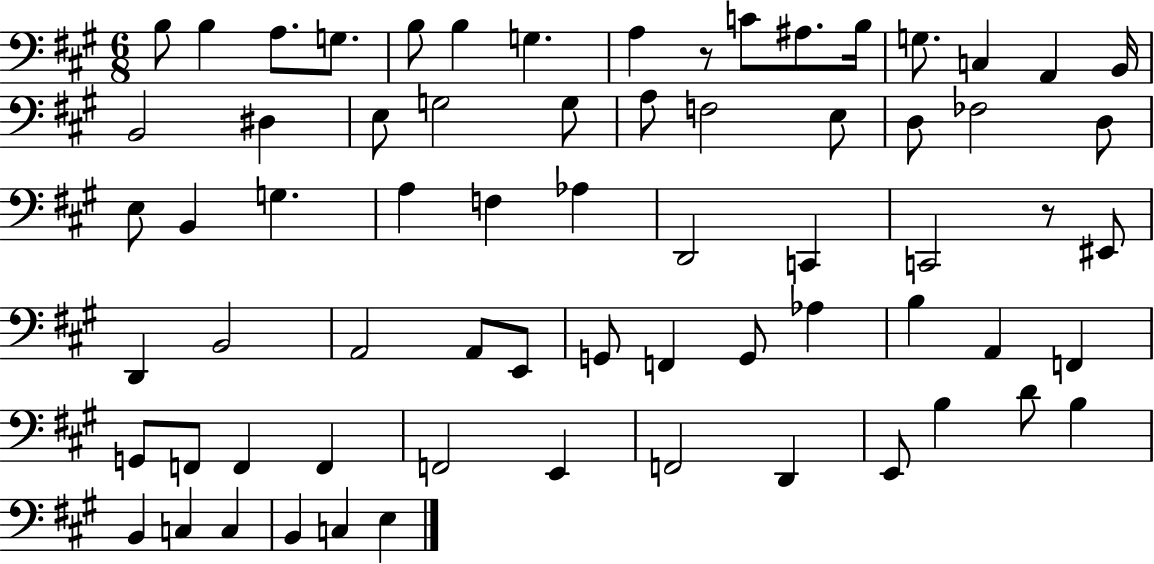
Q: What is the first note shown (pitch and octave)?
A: B3